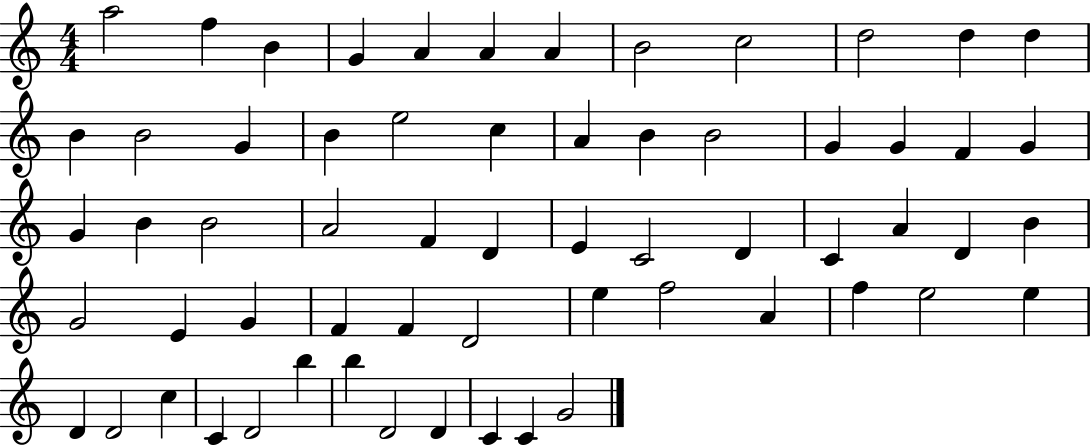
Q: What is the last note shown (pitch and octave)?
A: G4